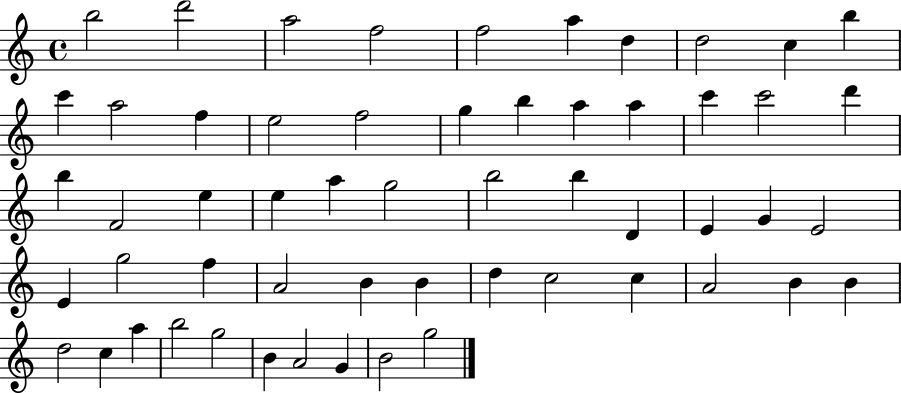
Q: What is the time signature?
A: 4/4